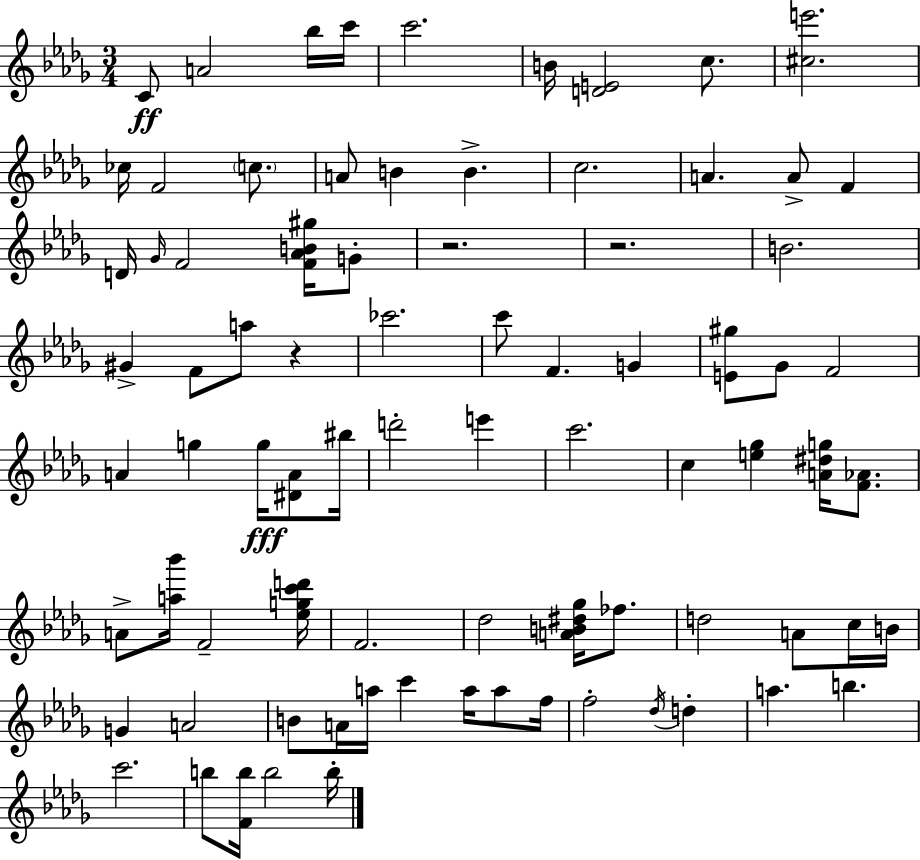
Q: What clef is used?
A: treble